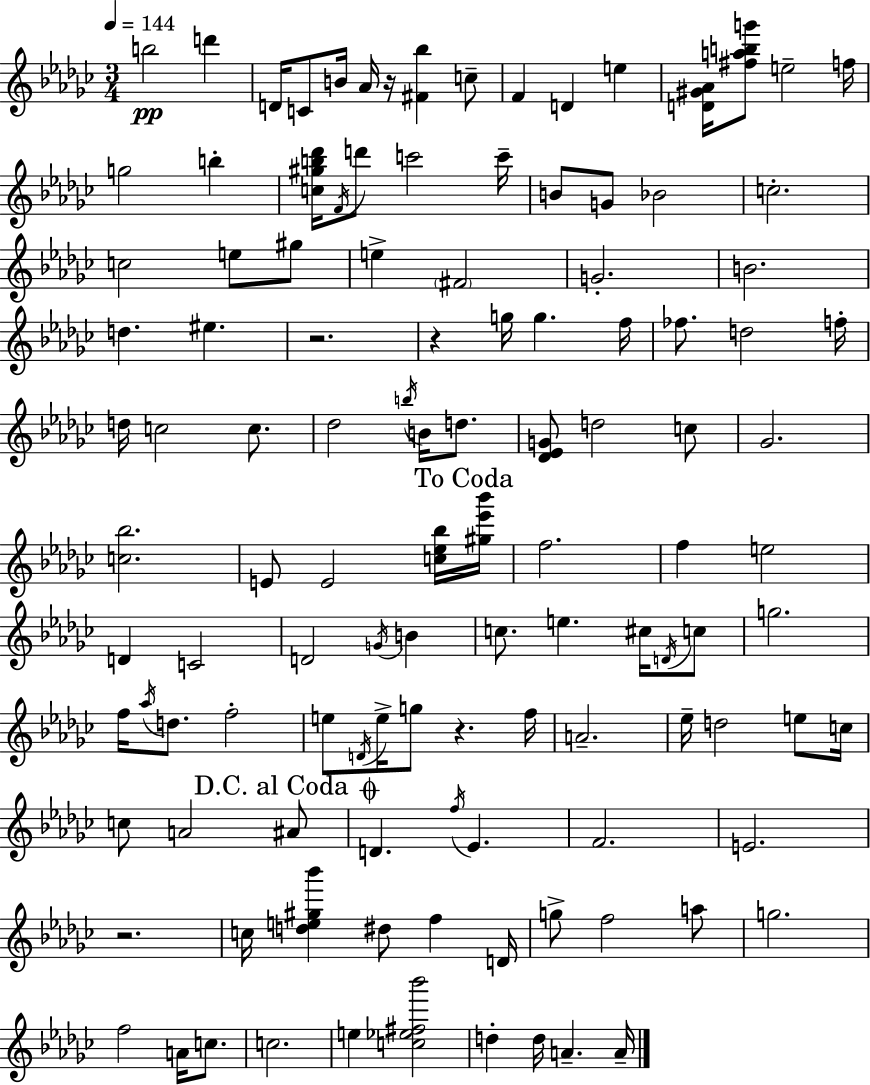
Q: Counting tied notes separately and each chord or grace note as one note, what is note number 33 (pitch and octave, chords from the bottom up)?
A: B4